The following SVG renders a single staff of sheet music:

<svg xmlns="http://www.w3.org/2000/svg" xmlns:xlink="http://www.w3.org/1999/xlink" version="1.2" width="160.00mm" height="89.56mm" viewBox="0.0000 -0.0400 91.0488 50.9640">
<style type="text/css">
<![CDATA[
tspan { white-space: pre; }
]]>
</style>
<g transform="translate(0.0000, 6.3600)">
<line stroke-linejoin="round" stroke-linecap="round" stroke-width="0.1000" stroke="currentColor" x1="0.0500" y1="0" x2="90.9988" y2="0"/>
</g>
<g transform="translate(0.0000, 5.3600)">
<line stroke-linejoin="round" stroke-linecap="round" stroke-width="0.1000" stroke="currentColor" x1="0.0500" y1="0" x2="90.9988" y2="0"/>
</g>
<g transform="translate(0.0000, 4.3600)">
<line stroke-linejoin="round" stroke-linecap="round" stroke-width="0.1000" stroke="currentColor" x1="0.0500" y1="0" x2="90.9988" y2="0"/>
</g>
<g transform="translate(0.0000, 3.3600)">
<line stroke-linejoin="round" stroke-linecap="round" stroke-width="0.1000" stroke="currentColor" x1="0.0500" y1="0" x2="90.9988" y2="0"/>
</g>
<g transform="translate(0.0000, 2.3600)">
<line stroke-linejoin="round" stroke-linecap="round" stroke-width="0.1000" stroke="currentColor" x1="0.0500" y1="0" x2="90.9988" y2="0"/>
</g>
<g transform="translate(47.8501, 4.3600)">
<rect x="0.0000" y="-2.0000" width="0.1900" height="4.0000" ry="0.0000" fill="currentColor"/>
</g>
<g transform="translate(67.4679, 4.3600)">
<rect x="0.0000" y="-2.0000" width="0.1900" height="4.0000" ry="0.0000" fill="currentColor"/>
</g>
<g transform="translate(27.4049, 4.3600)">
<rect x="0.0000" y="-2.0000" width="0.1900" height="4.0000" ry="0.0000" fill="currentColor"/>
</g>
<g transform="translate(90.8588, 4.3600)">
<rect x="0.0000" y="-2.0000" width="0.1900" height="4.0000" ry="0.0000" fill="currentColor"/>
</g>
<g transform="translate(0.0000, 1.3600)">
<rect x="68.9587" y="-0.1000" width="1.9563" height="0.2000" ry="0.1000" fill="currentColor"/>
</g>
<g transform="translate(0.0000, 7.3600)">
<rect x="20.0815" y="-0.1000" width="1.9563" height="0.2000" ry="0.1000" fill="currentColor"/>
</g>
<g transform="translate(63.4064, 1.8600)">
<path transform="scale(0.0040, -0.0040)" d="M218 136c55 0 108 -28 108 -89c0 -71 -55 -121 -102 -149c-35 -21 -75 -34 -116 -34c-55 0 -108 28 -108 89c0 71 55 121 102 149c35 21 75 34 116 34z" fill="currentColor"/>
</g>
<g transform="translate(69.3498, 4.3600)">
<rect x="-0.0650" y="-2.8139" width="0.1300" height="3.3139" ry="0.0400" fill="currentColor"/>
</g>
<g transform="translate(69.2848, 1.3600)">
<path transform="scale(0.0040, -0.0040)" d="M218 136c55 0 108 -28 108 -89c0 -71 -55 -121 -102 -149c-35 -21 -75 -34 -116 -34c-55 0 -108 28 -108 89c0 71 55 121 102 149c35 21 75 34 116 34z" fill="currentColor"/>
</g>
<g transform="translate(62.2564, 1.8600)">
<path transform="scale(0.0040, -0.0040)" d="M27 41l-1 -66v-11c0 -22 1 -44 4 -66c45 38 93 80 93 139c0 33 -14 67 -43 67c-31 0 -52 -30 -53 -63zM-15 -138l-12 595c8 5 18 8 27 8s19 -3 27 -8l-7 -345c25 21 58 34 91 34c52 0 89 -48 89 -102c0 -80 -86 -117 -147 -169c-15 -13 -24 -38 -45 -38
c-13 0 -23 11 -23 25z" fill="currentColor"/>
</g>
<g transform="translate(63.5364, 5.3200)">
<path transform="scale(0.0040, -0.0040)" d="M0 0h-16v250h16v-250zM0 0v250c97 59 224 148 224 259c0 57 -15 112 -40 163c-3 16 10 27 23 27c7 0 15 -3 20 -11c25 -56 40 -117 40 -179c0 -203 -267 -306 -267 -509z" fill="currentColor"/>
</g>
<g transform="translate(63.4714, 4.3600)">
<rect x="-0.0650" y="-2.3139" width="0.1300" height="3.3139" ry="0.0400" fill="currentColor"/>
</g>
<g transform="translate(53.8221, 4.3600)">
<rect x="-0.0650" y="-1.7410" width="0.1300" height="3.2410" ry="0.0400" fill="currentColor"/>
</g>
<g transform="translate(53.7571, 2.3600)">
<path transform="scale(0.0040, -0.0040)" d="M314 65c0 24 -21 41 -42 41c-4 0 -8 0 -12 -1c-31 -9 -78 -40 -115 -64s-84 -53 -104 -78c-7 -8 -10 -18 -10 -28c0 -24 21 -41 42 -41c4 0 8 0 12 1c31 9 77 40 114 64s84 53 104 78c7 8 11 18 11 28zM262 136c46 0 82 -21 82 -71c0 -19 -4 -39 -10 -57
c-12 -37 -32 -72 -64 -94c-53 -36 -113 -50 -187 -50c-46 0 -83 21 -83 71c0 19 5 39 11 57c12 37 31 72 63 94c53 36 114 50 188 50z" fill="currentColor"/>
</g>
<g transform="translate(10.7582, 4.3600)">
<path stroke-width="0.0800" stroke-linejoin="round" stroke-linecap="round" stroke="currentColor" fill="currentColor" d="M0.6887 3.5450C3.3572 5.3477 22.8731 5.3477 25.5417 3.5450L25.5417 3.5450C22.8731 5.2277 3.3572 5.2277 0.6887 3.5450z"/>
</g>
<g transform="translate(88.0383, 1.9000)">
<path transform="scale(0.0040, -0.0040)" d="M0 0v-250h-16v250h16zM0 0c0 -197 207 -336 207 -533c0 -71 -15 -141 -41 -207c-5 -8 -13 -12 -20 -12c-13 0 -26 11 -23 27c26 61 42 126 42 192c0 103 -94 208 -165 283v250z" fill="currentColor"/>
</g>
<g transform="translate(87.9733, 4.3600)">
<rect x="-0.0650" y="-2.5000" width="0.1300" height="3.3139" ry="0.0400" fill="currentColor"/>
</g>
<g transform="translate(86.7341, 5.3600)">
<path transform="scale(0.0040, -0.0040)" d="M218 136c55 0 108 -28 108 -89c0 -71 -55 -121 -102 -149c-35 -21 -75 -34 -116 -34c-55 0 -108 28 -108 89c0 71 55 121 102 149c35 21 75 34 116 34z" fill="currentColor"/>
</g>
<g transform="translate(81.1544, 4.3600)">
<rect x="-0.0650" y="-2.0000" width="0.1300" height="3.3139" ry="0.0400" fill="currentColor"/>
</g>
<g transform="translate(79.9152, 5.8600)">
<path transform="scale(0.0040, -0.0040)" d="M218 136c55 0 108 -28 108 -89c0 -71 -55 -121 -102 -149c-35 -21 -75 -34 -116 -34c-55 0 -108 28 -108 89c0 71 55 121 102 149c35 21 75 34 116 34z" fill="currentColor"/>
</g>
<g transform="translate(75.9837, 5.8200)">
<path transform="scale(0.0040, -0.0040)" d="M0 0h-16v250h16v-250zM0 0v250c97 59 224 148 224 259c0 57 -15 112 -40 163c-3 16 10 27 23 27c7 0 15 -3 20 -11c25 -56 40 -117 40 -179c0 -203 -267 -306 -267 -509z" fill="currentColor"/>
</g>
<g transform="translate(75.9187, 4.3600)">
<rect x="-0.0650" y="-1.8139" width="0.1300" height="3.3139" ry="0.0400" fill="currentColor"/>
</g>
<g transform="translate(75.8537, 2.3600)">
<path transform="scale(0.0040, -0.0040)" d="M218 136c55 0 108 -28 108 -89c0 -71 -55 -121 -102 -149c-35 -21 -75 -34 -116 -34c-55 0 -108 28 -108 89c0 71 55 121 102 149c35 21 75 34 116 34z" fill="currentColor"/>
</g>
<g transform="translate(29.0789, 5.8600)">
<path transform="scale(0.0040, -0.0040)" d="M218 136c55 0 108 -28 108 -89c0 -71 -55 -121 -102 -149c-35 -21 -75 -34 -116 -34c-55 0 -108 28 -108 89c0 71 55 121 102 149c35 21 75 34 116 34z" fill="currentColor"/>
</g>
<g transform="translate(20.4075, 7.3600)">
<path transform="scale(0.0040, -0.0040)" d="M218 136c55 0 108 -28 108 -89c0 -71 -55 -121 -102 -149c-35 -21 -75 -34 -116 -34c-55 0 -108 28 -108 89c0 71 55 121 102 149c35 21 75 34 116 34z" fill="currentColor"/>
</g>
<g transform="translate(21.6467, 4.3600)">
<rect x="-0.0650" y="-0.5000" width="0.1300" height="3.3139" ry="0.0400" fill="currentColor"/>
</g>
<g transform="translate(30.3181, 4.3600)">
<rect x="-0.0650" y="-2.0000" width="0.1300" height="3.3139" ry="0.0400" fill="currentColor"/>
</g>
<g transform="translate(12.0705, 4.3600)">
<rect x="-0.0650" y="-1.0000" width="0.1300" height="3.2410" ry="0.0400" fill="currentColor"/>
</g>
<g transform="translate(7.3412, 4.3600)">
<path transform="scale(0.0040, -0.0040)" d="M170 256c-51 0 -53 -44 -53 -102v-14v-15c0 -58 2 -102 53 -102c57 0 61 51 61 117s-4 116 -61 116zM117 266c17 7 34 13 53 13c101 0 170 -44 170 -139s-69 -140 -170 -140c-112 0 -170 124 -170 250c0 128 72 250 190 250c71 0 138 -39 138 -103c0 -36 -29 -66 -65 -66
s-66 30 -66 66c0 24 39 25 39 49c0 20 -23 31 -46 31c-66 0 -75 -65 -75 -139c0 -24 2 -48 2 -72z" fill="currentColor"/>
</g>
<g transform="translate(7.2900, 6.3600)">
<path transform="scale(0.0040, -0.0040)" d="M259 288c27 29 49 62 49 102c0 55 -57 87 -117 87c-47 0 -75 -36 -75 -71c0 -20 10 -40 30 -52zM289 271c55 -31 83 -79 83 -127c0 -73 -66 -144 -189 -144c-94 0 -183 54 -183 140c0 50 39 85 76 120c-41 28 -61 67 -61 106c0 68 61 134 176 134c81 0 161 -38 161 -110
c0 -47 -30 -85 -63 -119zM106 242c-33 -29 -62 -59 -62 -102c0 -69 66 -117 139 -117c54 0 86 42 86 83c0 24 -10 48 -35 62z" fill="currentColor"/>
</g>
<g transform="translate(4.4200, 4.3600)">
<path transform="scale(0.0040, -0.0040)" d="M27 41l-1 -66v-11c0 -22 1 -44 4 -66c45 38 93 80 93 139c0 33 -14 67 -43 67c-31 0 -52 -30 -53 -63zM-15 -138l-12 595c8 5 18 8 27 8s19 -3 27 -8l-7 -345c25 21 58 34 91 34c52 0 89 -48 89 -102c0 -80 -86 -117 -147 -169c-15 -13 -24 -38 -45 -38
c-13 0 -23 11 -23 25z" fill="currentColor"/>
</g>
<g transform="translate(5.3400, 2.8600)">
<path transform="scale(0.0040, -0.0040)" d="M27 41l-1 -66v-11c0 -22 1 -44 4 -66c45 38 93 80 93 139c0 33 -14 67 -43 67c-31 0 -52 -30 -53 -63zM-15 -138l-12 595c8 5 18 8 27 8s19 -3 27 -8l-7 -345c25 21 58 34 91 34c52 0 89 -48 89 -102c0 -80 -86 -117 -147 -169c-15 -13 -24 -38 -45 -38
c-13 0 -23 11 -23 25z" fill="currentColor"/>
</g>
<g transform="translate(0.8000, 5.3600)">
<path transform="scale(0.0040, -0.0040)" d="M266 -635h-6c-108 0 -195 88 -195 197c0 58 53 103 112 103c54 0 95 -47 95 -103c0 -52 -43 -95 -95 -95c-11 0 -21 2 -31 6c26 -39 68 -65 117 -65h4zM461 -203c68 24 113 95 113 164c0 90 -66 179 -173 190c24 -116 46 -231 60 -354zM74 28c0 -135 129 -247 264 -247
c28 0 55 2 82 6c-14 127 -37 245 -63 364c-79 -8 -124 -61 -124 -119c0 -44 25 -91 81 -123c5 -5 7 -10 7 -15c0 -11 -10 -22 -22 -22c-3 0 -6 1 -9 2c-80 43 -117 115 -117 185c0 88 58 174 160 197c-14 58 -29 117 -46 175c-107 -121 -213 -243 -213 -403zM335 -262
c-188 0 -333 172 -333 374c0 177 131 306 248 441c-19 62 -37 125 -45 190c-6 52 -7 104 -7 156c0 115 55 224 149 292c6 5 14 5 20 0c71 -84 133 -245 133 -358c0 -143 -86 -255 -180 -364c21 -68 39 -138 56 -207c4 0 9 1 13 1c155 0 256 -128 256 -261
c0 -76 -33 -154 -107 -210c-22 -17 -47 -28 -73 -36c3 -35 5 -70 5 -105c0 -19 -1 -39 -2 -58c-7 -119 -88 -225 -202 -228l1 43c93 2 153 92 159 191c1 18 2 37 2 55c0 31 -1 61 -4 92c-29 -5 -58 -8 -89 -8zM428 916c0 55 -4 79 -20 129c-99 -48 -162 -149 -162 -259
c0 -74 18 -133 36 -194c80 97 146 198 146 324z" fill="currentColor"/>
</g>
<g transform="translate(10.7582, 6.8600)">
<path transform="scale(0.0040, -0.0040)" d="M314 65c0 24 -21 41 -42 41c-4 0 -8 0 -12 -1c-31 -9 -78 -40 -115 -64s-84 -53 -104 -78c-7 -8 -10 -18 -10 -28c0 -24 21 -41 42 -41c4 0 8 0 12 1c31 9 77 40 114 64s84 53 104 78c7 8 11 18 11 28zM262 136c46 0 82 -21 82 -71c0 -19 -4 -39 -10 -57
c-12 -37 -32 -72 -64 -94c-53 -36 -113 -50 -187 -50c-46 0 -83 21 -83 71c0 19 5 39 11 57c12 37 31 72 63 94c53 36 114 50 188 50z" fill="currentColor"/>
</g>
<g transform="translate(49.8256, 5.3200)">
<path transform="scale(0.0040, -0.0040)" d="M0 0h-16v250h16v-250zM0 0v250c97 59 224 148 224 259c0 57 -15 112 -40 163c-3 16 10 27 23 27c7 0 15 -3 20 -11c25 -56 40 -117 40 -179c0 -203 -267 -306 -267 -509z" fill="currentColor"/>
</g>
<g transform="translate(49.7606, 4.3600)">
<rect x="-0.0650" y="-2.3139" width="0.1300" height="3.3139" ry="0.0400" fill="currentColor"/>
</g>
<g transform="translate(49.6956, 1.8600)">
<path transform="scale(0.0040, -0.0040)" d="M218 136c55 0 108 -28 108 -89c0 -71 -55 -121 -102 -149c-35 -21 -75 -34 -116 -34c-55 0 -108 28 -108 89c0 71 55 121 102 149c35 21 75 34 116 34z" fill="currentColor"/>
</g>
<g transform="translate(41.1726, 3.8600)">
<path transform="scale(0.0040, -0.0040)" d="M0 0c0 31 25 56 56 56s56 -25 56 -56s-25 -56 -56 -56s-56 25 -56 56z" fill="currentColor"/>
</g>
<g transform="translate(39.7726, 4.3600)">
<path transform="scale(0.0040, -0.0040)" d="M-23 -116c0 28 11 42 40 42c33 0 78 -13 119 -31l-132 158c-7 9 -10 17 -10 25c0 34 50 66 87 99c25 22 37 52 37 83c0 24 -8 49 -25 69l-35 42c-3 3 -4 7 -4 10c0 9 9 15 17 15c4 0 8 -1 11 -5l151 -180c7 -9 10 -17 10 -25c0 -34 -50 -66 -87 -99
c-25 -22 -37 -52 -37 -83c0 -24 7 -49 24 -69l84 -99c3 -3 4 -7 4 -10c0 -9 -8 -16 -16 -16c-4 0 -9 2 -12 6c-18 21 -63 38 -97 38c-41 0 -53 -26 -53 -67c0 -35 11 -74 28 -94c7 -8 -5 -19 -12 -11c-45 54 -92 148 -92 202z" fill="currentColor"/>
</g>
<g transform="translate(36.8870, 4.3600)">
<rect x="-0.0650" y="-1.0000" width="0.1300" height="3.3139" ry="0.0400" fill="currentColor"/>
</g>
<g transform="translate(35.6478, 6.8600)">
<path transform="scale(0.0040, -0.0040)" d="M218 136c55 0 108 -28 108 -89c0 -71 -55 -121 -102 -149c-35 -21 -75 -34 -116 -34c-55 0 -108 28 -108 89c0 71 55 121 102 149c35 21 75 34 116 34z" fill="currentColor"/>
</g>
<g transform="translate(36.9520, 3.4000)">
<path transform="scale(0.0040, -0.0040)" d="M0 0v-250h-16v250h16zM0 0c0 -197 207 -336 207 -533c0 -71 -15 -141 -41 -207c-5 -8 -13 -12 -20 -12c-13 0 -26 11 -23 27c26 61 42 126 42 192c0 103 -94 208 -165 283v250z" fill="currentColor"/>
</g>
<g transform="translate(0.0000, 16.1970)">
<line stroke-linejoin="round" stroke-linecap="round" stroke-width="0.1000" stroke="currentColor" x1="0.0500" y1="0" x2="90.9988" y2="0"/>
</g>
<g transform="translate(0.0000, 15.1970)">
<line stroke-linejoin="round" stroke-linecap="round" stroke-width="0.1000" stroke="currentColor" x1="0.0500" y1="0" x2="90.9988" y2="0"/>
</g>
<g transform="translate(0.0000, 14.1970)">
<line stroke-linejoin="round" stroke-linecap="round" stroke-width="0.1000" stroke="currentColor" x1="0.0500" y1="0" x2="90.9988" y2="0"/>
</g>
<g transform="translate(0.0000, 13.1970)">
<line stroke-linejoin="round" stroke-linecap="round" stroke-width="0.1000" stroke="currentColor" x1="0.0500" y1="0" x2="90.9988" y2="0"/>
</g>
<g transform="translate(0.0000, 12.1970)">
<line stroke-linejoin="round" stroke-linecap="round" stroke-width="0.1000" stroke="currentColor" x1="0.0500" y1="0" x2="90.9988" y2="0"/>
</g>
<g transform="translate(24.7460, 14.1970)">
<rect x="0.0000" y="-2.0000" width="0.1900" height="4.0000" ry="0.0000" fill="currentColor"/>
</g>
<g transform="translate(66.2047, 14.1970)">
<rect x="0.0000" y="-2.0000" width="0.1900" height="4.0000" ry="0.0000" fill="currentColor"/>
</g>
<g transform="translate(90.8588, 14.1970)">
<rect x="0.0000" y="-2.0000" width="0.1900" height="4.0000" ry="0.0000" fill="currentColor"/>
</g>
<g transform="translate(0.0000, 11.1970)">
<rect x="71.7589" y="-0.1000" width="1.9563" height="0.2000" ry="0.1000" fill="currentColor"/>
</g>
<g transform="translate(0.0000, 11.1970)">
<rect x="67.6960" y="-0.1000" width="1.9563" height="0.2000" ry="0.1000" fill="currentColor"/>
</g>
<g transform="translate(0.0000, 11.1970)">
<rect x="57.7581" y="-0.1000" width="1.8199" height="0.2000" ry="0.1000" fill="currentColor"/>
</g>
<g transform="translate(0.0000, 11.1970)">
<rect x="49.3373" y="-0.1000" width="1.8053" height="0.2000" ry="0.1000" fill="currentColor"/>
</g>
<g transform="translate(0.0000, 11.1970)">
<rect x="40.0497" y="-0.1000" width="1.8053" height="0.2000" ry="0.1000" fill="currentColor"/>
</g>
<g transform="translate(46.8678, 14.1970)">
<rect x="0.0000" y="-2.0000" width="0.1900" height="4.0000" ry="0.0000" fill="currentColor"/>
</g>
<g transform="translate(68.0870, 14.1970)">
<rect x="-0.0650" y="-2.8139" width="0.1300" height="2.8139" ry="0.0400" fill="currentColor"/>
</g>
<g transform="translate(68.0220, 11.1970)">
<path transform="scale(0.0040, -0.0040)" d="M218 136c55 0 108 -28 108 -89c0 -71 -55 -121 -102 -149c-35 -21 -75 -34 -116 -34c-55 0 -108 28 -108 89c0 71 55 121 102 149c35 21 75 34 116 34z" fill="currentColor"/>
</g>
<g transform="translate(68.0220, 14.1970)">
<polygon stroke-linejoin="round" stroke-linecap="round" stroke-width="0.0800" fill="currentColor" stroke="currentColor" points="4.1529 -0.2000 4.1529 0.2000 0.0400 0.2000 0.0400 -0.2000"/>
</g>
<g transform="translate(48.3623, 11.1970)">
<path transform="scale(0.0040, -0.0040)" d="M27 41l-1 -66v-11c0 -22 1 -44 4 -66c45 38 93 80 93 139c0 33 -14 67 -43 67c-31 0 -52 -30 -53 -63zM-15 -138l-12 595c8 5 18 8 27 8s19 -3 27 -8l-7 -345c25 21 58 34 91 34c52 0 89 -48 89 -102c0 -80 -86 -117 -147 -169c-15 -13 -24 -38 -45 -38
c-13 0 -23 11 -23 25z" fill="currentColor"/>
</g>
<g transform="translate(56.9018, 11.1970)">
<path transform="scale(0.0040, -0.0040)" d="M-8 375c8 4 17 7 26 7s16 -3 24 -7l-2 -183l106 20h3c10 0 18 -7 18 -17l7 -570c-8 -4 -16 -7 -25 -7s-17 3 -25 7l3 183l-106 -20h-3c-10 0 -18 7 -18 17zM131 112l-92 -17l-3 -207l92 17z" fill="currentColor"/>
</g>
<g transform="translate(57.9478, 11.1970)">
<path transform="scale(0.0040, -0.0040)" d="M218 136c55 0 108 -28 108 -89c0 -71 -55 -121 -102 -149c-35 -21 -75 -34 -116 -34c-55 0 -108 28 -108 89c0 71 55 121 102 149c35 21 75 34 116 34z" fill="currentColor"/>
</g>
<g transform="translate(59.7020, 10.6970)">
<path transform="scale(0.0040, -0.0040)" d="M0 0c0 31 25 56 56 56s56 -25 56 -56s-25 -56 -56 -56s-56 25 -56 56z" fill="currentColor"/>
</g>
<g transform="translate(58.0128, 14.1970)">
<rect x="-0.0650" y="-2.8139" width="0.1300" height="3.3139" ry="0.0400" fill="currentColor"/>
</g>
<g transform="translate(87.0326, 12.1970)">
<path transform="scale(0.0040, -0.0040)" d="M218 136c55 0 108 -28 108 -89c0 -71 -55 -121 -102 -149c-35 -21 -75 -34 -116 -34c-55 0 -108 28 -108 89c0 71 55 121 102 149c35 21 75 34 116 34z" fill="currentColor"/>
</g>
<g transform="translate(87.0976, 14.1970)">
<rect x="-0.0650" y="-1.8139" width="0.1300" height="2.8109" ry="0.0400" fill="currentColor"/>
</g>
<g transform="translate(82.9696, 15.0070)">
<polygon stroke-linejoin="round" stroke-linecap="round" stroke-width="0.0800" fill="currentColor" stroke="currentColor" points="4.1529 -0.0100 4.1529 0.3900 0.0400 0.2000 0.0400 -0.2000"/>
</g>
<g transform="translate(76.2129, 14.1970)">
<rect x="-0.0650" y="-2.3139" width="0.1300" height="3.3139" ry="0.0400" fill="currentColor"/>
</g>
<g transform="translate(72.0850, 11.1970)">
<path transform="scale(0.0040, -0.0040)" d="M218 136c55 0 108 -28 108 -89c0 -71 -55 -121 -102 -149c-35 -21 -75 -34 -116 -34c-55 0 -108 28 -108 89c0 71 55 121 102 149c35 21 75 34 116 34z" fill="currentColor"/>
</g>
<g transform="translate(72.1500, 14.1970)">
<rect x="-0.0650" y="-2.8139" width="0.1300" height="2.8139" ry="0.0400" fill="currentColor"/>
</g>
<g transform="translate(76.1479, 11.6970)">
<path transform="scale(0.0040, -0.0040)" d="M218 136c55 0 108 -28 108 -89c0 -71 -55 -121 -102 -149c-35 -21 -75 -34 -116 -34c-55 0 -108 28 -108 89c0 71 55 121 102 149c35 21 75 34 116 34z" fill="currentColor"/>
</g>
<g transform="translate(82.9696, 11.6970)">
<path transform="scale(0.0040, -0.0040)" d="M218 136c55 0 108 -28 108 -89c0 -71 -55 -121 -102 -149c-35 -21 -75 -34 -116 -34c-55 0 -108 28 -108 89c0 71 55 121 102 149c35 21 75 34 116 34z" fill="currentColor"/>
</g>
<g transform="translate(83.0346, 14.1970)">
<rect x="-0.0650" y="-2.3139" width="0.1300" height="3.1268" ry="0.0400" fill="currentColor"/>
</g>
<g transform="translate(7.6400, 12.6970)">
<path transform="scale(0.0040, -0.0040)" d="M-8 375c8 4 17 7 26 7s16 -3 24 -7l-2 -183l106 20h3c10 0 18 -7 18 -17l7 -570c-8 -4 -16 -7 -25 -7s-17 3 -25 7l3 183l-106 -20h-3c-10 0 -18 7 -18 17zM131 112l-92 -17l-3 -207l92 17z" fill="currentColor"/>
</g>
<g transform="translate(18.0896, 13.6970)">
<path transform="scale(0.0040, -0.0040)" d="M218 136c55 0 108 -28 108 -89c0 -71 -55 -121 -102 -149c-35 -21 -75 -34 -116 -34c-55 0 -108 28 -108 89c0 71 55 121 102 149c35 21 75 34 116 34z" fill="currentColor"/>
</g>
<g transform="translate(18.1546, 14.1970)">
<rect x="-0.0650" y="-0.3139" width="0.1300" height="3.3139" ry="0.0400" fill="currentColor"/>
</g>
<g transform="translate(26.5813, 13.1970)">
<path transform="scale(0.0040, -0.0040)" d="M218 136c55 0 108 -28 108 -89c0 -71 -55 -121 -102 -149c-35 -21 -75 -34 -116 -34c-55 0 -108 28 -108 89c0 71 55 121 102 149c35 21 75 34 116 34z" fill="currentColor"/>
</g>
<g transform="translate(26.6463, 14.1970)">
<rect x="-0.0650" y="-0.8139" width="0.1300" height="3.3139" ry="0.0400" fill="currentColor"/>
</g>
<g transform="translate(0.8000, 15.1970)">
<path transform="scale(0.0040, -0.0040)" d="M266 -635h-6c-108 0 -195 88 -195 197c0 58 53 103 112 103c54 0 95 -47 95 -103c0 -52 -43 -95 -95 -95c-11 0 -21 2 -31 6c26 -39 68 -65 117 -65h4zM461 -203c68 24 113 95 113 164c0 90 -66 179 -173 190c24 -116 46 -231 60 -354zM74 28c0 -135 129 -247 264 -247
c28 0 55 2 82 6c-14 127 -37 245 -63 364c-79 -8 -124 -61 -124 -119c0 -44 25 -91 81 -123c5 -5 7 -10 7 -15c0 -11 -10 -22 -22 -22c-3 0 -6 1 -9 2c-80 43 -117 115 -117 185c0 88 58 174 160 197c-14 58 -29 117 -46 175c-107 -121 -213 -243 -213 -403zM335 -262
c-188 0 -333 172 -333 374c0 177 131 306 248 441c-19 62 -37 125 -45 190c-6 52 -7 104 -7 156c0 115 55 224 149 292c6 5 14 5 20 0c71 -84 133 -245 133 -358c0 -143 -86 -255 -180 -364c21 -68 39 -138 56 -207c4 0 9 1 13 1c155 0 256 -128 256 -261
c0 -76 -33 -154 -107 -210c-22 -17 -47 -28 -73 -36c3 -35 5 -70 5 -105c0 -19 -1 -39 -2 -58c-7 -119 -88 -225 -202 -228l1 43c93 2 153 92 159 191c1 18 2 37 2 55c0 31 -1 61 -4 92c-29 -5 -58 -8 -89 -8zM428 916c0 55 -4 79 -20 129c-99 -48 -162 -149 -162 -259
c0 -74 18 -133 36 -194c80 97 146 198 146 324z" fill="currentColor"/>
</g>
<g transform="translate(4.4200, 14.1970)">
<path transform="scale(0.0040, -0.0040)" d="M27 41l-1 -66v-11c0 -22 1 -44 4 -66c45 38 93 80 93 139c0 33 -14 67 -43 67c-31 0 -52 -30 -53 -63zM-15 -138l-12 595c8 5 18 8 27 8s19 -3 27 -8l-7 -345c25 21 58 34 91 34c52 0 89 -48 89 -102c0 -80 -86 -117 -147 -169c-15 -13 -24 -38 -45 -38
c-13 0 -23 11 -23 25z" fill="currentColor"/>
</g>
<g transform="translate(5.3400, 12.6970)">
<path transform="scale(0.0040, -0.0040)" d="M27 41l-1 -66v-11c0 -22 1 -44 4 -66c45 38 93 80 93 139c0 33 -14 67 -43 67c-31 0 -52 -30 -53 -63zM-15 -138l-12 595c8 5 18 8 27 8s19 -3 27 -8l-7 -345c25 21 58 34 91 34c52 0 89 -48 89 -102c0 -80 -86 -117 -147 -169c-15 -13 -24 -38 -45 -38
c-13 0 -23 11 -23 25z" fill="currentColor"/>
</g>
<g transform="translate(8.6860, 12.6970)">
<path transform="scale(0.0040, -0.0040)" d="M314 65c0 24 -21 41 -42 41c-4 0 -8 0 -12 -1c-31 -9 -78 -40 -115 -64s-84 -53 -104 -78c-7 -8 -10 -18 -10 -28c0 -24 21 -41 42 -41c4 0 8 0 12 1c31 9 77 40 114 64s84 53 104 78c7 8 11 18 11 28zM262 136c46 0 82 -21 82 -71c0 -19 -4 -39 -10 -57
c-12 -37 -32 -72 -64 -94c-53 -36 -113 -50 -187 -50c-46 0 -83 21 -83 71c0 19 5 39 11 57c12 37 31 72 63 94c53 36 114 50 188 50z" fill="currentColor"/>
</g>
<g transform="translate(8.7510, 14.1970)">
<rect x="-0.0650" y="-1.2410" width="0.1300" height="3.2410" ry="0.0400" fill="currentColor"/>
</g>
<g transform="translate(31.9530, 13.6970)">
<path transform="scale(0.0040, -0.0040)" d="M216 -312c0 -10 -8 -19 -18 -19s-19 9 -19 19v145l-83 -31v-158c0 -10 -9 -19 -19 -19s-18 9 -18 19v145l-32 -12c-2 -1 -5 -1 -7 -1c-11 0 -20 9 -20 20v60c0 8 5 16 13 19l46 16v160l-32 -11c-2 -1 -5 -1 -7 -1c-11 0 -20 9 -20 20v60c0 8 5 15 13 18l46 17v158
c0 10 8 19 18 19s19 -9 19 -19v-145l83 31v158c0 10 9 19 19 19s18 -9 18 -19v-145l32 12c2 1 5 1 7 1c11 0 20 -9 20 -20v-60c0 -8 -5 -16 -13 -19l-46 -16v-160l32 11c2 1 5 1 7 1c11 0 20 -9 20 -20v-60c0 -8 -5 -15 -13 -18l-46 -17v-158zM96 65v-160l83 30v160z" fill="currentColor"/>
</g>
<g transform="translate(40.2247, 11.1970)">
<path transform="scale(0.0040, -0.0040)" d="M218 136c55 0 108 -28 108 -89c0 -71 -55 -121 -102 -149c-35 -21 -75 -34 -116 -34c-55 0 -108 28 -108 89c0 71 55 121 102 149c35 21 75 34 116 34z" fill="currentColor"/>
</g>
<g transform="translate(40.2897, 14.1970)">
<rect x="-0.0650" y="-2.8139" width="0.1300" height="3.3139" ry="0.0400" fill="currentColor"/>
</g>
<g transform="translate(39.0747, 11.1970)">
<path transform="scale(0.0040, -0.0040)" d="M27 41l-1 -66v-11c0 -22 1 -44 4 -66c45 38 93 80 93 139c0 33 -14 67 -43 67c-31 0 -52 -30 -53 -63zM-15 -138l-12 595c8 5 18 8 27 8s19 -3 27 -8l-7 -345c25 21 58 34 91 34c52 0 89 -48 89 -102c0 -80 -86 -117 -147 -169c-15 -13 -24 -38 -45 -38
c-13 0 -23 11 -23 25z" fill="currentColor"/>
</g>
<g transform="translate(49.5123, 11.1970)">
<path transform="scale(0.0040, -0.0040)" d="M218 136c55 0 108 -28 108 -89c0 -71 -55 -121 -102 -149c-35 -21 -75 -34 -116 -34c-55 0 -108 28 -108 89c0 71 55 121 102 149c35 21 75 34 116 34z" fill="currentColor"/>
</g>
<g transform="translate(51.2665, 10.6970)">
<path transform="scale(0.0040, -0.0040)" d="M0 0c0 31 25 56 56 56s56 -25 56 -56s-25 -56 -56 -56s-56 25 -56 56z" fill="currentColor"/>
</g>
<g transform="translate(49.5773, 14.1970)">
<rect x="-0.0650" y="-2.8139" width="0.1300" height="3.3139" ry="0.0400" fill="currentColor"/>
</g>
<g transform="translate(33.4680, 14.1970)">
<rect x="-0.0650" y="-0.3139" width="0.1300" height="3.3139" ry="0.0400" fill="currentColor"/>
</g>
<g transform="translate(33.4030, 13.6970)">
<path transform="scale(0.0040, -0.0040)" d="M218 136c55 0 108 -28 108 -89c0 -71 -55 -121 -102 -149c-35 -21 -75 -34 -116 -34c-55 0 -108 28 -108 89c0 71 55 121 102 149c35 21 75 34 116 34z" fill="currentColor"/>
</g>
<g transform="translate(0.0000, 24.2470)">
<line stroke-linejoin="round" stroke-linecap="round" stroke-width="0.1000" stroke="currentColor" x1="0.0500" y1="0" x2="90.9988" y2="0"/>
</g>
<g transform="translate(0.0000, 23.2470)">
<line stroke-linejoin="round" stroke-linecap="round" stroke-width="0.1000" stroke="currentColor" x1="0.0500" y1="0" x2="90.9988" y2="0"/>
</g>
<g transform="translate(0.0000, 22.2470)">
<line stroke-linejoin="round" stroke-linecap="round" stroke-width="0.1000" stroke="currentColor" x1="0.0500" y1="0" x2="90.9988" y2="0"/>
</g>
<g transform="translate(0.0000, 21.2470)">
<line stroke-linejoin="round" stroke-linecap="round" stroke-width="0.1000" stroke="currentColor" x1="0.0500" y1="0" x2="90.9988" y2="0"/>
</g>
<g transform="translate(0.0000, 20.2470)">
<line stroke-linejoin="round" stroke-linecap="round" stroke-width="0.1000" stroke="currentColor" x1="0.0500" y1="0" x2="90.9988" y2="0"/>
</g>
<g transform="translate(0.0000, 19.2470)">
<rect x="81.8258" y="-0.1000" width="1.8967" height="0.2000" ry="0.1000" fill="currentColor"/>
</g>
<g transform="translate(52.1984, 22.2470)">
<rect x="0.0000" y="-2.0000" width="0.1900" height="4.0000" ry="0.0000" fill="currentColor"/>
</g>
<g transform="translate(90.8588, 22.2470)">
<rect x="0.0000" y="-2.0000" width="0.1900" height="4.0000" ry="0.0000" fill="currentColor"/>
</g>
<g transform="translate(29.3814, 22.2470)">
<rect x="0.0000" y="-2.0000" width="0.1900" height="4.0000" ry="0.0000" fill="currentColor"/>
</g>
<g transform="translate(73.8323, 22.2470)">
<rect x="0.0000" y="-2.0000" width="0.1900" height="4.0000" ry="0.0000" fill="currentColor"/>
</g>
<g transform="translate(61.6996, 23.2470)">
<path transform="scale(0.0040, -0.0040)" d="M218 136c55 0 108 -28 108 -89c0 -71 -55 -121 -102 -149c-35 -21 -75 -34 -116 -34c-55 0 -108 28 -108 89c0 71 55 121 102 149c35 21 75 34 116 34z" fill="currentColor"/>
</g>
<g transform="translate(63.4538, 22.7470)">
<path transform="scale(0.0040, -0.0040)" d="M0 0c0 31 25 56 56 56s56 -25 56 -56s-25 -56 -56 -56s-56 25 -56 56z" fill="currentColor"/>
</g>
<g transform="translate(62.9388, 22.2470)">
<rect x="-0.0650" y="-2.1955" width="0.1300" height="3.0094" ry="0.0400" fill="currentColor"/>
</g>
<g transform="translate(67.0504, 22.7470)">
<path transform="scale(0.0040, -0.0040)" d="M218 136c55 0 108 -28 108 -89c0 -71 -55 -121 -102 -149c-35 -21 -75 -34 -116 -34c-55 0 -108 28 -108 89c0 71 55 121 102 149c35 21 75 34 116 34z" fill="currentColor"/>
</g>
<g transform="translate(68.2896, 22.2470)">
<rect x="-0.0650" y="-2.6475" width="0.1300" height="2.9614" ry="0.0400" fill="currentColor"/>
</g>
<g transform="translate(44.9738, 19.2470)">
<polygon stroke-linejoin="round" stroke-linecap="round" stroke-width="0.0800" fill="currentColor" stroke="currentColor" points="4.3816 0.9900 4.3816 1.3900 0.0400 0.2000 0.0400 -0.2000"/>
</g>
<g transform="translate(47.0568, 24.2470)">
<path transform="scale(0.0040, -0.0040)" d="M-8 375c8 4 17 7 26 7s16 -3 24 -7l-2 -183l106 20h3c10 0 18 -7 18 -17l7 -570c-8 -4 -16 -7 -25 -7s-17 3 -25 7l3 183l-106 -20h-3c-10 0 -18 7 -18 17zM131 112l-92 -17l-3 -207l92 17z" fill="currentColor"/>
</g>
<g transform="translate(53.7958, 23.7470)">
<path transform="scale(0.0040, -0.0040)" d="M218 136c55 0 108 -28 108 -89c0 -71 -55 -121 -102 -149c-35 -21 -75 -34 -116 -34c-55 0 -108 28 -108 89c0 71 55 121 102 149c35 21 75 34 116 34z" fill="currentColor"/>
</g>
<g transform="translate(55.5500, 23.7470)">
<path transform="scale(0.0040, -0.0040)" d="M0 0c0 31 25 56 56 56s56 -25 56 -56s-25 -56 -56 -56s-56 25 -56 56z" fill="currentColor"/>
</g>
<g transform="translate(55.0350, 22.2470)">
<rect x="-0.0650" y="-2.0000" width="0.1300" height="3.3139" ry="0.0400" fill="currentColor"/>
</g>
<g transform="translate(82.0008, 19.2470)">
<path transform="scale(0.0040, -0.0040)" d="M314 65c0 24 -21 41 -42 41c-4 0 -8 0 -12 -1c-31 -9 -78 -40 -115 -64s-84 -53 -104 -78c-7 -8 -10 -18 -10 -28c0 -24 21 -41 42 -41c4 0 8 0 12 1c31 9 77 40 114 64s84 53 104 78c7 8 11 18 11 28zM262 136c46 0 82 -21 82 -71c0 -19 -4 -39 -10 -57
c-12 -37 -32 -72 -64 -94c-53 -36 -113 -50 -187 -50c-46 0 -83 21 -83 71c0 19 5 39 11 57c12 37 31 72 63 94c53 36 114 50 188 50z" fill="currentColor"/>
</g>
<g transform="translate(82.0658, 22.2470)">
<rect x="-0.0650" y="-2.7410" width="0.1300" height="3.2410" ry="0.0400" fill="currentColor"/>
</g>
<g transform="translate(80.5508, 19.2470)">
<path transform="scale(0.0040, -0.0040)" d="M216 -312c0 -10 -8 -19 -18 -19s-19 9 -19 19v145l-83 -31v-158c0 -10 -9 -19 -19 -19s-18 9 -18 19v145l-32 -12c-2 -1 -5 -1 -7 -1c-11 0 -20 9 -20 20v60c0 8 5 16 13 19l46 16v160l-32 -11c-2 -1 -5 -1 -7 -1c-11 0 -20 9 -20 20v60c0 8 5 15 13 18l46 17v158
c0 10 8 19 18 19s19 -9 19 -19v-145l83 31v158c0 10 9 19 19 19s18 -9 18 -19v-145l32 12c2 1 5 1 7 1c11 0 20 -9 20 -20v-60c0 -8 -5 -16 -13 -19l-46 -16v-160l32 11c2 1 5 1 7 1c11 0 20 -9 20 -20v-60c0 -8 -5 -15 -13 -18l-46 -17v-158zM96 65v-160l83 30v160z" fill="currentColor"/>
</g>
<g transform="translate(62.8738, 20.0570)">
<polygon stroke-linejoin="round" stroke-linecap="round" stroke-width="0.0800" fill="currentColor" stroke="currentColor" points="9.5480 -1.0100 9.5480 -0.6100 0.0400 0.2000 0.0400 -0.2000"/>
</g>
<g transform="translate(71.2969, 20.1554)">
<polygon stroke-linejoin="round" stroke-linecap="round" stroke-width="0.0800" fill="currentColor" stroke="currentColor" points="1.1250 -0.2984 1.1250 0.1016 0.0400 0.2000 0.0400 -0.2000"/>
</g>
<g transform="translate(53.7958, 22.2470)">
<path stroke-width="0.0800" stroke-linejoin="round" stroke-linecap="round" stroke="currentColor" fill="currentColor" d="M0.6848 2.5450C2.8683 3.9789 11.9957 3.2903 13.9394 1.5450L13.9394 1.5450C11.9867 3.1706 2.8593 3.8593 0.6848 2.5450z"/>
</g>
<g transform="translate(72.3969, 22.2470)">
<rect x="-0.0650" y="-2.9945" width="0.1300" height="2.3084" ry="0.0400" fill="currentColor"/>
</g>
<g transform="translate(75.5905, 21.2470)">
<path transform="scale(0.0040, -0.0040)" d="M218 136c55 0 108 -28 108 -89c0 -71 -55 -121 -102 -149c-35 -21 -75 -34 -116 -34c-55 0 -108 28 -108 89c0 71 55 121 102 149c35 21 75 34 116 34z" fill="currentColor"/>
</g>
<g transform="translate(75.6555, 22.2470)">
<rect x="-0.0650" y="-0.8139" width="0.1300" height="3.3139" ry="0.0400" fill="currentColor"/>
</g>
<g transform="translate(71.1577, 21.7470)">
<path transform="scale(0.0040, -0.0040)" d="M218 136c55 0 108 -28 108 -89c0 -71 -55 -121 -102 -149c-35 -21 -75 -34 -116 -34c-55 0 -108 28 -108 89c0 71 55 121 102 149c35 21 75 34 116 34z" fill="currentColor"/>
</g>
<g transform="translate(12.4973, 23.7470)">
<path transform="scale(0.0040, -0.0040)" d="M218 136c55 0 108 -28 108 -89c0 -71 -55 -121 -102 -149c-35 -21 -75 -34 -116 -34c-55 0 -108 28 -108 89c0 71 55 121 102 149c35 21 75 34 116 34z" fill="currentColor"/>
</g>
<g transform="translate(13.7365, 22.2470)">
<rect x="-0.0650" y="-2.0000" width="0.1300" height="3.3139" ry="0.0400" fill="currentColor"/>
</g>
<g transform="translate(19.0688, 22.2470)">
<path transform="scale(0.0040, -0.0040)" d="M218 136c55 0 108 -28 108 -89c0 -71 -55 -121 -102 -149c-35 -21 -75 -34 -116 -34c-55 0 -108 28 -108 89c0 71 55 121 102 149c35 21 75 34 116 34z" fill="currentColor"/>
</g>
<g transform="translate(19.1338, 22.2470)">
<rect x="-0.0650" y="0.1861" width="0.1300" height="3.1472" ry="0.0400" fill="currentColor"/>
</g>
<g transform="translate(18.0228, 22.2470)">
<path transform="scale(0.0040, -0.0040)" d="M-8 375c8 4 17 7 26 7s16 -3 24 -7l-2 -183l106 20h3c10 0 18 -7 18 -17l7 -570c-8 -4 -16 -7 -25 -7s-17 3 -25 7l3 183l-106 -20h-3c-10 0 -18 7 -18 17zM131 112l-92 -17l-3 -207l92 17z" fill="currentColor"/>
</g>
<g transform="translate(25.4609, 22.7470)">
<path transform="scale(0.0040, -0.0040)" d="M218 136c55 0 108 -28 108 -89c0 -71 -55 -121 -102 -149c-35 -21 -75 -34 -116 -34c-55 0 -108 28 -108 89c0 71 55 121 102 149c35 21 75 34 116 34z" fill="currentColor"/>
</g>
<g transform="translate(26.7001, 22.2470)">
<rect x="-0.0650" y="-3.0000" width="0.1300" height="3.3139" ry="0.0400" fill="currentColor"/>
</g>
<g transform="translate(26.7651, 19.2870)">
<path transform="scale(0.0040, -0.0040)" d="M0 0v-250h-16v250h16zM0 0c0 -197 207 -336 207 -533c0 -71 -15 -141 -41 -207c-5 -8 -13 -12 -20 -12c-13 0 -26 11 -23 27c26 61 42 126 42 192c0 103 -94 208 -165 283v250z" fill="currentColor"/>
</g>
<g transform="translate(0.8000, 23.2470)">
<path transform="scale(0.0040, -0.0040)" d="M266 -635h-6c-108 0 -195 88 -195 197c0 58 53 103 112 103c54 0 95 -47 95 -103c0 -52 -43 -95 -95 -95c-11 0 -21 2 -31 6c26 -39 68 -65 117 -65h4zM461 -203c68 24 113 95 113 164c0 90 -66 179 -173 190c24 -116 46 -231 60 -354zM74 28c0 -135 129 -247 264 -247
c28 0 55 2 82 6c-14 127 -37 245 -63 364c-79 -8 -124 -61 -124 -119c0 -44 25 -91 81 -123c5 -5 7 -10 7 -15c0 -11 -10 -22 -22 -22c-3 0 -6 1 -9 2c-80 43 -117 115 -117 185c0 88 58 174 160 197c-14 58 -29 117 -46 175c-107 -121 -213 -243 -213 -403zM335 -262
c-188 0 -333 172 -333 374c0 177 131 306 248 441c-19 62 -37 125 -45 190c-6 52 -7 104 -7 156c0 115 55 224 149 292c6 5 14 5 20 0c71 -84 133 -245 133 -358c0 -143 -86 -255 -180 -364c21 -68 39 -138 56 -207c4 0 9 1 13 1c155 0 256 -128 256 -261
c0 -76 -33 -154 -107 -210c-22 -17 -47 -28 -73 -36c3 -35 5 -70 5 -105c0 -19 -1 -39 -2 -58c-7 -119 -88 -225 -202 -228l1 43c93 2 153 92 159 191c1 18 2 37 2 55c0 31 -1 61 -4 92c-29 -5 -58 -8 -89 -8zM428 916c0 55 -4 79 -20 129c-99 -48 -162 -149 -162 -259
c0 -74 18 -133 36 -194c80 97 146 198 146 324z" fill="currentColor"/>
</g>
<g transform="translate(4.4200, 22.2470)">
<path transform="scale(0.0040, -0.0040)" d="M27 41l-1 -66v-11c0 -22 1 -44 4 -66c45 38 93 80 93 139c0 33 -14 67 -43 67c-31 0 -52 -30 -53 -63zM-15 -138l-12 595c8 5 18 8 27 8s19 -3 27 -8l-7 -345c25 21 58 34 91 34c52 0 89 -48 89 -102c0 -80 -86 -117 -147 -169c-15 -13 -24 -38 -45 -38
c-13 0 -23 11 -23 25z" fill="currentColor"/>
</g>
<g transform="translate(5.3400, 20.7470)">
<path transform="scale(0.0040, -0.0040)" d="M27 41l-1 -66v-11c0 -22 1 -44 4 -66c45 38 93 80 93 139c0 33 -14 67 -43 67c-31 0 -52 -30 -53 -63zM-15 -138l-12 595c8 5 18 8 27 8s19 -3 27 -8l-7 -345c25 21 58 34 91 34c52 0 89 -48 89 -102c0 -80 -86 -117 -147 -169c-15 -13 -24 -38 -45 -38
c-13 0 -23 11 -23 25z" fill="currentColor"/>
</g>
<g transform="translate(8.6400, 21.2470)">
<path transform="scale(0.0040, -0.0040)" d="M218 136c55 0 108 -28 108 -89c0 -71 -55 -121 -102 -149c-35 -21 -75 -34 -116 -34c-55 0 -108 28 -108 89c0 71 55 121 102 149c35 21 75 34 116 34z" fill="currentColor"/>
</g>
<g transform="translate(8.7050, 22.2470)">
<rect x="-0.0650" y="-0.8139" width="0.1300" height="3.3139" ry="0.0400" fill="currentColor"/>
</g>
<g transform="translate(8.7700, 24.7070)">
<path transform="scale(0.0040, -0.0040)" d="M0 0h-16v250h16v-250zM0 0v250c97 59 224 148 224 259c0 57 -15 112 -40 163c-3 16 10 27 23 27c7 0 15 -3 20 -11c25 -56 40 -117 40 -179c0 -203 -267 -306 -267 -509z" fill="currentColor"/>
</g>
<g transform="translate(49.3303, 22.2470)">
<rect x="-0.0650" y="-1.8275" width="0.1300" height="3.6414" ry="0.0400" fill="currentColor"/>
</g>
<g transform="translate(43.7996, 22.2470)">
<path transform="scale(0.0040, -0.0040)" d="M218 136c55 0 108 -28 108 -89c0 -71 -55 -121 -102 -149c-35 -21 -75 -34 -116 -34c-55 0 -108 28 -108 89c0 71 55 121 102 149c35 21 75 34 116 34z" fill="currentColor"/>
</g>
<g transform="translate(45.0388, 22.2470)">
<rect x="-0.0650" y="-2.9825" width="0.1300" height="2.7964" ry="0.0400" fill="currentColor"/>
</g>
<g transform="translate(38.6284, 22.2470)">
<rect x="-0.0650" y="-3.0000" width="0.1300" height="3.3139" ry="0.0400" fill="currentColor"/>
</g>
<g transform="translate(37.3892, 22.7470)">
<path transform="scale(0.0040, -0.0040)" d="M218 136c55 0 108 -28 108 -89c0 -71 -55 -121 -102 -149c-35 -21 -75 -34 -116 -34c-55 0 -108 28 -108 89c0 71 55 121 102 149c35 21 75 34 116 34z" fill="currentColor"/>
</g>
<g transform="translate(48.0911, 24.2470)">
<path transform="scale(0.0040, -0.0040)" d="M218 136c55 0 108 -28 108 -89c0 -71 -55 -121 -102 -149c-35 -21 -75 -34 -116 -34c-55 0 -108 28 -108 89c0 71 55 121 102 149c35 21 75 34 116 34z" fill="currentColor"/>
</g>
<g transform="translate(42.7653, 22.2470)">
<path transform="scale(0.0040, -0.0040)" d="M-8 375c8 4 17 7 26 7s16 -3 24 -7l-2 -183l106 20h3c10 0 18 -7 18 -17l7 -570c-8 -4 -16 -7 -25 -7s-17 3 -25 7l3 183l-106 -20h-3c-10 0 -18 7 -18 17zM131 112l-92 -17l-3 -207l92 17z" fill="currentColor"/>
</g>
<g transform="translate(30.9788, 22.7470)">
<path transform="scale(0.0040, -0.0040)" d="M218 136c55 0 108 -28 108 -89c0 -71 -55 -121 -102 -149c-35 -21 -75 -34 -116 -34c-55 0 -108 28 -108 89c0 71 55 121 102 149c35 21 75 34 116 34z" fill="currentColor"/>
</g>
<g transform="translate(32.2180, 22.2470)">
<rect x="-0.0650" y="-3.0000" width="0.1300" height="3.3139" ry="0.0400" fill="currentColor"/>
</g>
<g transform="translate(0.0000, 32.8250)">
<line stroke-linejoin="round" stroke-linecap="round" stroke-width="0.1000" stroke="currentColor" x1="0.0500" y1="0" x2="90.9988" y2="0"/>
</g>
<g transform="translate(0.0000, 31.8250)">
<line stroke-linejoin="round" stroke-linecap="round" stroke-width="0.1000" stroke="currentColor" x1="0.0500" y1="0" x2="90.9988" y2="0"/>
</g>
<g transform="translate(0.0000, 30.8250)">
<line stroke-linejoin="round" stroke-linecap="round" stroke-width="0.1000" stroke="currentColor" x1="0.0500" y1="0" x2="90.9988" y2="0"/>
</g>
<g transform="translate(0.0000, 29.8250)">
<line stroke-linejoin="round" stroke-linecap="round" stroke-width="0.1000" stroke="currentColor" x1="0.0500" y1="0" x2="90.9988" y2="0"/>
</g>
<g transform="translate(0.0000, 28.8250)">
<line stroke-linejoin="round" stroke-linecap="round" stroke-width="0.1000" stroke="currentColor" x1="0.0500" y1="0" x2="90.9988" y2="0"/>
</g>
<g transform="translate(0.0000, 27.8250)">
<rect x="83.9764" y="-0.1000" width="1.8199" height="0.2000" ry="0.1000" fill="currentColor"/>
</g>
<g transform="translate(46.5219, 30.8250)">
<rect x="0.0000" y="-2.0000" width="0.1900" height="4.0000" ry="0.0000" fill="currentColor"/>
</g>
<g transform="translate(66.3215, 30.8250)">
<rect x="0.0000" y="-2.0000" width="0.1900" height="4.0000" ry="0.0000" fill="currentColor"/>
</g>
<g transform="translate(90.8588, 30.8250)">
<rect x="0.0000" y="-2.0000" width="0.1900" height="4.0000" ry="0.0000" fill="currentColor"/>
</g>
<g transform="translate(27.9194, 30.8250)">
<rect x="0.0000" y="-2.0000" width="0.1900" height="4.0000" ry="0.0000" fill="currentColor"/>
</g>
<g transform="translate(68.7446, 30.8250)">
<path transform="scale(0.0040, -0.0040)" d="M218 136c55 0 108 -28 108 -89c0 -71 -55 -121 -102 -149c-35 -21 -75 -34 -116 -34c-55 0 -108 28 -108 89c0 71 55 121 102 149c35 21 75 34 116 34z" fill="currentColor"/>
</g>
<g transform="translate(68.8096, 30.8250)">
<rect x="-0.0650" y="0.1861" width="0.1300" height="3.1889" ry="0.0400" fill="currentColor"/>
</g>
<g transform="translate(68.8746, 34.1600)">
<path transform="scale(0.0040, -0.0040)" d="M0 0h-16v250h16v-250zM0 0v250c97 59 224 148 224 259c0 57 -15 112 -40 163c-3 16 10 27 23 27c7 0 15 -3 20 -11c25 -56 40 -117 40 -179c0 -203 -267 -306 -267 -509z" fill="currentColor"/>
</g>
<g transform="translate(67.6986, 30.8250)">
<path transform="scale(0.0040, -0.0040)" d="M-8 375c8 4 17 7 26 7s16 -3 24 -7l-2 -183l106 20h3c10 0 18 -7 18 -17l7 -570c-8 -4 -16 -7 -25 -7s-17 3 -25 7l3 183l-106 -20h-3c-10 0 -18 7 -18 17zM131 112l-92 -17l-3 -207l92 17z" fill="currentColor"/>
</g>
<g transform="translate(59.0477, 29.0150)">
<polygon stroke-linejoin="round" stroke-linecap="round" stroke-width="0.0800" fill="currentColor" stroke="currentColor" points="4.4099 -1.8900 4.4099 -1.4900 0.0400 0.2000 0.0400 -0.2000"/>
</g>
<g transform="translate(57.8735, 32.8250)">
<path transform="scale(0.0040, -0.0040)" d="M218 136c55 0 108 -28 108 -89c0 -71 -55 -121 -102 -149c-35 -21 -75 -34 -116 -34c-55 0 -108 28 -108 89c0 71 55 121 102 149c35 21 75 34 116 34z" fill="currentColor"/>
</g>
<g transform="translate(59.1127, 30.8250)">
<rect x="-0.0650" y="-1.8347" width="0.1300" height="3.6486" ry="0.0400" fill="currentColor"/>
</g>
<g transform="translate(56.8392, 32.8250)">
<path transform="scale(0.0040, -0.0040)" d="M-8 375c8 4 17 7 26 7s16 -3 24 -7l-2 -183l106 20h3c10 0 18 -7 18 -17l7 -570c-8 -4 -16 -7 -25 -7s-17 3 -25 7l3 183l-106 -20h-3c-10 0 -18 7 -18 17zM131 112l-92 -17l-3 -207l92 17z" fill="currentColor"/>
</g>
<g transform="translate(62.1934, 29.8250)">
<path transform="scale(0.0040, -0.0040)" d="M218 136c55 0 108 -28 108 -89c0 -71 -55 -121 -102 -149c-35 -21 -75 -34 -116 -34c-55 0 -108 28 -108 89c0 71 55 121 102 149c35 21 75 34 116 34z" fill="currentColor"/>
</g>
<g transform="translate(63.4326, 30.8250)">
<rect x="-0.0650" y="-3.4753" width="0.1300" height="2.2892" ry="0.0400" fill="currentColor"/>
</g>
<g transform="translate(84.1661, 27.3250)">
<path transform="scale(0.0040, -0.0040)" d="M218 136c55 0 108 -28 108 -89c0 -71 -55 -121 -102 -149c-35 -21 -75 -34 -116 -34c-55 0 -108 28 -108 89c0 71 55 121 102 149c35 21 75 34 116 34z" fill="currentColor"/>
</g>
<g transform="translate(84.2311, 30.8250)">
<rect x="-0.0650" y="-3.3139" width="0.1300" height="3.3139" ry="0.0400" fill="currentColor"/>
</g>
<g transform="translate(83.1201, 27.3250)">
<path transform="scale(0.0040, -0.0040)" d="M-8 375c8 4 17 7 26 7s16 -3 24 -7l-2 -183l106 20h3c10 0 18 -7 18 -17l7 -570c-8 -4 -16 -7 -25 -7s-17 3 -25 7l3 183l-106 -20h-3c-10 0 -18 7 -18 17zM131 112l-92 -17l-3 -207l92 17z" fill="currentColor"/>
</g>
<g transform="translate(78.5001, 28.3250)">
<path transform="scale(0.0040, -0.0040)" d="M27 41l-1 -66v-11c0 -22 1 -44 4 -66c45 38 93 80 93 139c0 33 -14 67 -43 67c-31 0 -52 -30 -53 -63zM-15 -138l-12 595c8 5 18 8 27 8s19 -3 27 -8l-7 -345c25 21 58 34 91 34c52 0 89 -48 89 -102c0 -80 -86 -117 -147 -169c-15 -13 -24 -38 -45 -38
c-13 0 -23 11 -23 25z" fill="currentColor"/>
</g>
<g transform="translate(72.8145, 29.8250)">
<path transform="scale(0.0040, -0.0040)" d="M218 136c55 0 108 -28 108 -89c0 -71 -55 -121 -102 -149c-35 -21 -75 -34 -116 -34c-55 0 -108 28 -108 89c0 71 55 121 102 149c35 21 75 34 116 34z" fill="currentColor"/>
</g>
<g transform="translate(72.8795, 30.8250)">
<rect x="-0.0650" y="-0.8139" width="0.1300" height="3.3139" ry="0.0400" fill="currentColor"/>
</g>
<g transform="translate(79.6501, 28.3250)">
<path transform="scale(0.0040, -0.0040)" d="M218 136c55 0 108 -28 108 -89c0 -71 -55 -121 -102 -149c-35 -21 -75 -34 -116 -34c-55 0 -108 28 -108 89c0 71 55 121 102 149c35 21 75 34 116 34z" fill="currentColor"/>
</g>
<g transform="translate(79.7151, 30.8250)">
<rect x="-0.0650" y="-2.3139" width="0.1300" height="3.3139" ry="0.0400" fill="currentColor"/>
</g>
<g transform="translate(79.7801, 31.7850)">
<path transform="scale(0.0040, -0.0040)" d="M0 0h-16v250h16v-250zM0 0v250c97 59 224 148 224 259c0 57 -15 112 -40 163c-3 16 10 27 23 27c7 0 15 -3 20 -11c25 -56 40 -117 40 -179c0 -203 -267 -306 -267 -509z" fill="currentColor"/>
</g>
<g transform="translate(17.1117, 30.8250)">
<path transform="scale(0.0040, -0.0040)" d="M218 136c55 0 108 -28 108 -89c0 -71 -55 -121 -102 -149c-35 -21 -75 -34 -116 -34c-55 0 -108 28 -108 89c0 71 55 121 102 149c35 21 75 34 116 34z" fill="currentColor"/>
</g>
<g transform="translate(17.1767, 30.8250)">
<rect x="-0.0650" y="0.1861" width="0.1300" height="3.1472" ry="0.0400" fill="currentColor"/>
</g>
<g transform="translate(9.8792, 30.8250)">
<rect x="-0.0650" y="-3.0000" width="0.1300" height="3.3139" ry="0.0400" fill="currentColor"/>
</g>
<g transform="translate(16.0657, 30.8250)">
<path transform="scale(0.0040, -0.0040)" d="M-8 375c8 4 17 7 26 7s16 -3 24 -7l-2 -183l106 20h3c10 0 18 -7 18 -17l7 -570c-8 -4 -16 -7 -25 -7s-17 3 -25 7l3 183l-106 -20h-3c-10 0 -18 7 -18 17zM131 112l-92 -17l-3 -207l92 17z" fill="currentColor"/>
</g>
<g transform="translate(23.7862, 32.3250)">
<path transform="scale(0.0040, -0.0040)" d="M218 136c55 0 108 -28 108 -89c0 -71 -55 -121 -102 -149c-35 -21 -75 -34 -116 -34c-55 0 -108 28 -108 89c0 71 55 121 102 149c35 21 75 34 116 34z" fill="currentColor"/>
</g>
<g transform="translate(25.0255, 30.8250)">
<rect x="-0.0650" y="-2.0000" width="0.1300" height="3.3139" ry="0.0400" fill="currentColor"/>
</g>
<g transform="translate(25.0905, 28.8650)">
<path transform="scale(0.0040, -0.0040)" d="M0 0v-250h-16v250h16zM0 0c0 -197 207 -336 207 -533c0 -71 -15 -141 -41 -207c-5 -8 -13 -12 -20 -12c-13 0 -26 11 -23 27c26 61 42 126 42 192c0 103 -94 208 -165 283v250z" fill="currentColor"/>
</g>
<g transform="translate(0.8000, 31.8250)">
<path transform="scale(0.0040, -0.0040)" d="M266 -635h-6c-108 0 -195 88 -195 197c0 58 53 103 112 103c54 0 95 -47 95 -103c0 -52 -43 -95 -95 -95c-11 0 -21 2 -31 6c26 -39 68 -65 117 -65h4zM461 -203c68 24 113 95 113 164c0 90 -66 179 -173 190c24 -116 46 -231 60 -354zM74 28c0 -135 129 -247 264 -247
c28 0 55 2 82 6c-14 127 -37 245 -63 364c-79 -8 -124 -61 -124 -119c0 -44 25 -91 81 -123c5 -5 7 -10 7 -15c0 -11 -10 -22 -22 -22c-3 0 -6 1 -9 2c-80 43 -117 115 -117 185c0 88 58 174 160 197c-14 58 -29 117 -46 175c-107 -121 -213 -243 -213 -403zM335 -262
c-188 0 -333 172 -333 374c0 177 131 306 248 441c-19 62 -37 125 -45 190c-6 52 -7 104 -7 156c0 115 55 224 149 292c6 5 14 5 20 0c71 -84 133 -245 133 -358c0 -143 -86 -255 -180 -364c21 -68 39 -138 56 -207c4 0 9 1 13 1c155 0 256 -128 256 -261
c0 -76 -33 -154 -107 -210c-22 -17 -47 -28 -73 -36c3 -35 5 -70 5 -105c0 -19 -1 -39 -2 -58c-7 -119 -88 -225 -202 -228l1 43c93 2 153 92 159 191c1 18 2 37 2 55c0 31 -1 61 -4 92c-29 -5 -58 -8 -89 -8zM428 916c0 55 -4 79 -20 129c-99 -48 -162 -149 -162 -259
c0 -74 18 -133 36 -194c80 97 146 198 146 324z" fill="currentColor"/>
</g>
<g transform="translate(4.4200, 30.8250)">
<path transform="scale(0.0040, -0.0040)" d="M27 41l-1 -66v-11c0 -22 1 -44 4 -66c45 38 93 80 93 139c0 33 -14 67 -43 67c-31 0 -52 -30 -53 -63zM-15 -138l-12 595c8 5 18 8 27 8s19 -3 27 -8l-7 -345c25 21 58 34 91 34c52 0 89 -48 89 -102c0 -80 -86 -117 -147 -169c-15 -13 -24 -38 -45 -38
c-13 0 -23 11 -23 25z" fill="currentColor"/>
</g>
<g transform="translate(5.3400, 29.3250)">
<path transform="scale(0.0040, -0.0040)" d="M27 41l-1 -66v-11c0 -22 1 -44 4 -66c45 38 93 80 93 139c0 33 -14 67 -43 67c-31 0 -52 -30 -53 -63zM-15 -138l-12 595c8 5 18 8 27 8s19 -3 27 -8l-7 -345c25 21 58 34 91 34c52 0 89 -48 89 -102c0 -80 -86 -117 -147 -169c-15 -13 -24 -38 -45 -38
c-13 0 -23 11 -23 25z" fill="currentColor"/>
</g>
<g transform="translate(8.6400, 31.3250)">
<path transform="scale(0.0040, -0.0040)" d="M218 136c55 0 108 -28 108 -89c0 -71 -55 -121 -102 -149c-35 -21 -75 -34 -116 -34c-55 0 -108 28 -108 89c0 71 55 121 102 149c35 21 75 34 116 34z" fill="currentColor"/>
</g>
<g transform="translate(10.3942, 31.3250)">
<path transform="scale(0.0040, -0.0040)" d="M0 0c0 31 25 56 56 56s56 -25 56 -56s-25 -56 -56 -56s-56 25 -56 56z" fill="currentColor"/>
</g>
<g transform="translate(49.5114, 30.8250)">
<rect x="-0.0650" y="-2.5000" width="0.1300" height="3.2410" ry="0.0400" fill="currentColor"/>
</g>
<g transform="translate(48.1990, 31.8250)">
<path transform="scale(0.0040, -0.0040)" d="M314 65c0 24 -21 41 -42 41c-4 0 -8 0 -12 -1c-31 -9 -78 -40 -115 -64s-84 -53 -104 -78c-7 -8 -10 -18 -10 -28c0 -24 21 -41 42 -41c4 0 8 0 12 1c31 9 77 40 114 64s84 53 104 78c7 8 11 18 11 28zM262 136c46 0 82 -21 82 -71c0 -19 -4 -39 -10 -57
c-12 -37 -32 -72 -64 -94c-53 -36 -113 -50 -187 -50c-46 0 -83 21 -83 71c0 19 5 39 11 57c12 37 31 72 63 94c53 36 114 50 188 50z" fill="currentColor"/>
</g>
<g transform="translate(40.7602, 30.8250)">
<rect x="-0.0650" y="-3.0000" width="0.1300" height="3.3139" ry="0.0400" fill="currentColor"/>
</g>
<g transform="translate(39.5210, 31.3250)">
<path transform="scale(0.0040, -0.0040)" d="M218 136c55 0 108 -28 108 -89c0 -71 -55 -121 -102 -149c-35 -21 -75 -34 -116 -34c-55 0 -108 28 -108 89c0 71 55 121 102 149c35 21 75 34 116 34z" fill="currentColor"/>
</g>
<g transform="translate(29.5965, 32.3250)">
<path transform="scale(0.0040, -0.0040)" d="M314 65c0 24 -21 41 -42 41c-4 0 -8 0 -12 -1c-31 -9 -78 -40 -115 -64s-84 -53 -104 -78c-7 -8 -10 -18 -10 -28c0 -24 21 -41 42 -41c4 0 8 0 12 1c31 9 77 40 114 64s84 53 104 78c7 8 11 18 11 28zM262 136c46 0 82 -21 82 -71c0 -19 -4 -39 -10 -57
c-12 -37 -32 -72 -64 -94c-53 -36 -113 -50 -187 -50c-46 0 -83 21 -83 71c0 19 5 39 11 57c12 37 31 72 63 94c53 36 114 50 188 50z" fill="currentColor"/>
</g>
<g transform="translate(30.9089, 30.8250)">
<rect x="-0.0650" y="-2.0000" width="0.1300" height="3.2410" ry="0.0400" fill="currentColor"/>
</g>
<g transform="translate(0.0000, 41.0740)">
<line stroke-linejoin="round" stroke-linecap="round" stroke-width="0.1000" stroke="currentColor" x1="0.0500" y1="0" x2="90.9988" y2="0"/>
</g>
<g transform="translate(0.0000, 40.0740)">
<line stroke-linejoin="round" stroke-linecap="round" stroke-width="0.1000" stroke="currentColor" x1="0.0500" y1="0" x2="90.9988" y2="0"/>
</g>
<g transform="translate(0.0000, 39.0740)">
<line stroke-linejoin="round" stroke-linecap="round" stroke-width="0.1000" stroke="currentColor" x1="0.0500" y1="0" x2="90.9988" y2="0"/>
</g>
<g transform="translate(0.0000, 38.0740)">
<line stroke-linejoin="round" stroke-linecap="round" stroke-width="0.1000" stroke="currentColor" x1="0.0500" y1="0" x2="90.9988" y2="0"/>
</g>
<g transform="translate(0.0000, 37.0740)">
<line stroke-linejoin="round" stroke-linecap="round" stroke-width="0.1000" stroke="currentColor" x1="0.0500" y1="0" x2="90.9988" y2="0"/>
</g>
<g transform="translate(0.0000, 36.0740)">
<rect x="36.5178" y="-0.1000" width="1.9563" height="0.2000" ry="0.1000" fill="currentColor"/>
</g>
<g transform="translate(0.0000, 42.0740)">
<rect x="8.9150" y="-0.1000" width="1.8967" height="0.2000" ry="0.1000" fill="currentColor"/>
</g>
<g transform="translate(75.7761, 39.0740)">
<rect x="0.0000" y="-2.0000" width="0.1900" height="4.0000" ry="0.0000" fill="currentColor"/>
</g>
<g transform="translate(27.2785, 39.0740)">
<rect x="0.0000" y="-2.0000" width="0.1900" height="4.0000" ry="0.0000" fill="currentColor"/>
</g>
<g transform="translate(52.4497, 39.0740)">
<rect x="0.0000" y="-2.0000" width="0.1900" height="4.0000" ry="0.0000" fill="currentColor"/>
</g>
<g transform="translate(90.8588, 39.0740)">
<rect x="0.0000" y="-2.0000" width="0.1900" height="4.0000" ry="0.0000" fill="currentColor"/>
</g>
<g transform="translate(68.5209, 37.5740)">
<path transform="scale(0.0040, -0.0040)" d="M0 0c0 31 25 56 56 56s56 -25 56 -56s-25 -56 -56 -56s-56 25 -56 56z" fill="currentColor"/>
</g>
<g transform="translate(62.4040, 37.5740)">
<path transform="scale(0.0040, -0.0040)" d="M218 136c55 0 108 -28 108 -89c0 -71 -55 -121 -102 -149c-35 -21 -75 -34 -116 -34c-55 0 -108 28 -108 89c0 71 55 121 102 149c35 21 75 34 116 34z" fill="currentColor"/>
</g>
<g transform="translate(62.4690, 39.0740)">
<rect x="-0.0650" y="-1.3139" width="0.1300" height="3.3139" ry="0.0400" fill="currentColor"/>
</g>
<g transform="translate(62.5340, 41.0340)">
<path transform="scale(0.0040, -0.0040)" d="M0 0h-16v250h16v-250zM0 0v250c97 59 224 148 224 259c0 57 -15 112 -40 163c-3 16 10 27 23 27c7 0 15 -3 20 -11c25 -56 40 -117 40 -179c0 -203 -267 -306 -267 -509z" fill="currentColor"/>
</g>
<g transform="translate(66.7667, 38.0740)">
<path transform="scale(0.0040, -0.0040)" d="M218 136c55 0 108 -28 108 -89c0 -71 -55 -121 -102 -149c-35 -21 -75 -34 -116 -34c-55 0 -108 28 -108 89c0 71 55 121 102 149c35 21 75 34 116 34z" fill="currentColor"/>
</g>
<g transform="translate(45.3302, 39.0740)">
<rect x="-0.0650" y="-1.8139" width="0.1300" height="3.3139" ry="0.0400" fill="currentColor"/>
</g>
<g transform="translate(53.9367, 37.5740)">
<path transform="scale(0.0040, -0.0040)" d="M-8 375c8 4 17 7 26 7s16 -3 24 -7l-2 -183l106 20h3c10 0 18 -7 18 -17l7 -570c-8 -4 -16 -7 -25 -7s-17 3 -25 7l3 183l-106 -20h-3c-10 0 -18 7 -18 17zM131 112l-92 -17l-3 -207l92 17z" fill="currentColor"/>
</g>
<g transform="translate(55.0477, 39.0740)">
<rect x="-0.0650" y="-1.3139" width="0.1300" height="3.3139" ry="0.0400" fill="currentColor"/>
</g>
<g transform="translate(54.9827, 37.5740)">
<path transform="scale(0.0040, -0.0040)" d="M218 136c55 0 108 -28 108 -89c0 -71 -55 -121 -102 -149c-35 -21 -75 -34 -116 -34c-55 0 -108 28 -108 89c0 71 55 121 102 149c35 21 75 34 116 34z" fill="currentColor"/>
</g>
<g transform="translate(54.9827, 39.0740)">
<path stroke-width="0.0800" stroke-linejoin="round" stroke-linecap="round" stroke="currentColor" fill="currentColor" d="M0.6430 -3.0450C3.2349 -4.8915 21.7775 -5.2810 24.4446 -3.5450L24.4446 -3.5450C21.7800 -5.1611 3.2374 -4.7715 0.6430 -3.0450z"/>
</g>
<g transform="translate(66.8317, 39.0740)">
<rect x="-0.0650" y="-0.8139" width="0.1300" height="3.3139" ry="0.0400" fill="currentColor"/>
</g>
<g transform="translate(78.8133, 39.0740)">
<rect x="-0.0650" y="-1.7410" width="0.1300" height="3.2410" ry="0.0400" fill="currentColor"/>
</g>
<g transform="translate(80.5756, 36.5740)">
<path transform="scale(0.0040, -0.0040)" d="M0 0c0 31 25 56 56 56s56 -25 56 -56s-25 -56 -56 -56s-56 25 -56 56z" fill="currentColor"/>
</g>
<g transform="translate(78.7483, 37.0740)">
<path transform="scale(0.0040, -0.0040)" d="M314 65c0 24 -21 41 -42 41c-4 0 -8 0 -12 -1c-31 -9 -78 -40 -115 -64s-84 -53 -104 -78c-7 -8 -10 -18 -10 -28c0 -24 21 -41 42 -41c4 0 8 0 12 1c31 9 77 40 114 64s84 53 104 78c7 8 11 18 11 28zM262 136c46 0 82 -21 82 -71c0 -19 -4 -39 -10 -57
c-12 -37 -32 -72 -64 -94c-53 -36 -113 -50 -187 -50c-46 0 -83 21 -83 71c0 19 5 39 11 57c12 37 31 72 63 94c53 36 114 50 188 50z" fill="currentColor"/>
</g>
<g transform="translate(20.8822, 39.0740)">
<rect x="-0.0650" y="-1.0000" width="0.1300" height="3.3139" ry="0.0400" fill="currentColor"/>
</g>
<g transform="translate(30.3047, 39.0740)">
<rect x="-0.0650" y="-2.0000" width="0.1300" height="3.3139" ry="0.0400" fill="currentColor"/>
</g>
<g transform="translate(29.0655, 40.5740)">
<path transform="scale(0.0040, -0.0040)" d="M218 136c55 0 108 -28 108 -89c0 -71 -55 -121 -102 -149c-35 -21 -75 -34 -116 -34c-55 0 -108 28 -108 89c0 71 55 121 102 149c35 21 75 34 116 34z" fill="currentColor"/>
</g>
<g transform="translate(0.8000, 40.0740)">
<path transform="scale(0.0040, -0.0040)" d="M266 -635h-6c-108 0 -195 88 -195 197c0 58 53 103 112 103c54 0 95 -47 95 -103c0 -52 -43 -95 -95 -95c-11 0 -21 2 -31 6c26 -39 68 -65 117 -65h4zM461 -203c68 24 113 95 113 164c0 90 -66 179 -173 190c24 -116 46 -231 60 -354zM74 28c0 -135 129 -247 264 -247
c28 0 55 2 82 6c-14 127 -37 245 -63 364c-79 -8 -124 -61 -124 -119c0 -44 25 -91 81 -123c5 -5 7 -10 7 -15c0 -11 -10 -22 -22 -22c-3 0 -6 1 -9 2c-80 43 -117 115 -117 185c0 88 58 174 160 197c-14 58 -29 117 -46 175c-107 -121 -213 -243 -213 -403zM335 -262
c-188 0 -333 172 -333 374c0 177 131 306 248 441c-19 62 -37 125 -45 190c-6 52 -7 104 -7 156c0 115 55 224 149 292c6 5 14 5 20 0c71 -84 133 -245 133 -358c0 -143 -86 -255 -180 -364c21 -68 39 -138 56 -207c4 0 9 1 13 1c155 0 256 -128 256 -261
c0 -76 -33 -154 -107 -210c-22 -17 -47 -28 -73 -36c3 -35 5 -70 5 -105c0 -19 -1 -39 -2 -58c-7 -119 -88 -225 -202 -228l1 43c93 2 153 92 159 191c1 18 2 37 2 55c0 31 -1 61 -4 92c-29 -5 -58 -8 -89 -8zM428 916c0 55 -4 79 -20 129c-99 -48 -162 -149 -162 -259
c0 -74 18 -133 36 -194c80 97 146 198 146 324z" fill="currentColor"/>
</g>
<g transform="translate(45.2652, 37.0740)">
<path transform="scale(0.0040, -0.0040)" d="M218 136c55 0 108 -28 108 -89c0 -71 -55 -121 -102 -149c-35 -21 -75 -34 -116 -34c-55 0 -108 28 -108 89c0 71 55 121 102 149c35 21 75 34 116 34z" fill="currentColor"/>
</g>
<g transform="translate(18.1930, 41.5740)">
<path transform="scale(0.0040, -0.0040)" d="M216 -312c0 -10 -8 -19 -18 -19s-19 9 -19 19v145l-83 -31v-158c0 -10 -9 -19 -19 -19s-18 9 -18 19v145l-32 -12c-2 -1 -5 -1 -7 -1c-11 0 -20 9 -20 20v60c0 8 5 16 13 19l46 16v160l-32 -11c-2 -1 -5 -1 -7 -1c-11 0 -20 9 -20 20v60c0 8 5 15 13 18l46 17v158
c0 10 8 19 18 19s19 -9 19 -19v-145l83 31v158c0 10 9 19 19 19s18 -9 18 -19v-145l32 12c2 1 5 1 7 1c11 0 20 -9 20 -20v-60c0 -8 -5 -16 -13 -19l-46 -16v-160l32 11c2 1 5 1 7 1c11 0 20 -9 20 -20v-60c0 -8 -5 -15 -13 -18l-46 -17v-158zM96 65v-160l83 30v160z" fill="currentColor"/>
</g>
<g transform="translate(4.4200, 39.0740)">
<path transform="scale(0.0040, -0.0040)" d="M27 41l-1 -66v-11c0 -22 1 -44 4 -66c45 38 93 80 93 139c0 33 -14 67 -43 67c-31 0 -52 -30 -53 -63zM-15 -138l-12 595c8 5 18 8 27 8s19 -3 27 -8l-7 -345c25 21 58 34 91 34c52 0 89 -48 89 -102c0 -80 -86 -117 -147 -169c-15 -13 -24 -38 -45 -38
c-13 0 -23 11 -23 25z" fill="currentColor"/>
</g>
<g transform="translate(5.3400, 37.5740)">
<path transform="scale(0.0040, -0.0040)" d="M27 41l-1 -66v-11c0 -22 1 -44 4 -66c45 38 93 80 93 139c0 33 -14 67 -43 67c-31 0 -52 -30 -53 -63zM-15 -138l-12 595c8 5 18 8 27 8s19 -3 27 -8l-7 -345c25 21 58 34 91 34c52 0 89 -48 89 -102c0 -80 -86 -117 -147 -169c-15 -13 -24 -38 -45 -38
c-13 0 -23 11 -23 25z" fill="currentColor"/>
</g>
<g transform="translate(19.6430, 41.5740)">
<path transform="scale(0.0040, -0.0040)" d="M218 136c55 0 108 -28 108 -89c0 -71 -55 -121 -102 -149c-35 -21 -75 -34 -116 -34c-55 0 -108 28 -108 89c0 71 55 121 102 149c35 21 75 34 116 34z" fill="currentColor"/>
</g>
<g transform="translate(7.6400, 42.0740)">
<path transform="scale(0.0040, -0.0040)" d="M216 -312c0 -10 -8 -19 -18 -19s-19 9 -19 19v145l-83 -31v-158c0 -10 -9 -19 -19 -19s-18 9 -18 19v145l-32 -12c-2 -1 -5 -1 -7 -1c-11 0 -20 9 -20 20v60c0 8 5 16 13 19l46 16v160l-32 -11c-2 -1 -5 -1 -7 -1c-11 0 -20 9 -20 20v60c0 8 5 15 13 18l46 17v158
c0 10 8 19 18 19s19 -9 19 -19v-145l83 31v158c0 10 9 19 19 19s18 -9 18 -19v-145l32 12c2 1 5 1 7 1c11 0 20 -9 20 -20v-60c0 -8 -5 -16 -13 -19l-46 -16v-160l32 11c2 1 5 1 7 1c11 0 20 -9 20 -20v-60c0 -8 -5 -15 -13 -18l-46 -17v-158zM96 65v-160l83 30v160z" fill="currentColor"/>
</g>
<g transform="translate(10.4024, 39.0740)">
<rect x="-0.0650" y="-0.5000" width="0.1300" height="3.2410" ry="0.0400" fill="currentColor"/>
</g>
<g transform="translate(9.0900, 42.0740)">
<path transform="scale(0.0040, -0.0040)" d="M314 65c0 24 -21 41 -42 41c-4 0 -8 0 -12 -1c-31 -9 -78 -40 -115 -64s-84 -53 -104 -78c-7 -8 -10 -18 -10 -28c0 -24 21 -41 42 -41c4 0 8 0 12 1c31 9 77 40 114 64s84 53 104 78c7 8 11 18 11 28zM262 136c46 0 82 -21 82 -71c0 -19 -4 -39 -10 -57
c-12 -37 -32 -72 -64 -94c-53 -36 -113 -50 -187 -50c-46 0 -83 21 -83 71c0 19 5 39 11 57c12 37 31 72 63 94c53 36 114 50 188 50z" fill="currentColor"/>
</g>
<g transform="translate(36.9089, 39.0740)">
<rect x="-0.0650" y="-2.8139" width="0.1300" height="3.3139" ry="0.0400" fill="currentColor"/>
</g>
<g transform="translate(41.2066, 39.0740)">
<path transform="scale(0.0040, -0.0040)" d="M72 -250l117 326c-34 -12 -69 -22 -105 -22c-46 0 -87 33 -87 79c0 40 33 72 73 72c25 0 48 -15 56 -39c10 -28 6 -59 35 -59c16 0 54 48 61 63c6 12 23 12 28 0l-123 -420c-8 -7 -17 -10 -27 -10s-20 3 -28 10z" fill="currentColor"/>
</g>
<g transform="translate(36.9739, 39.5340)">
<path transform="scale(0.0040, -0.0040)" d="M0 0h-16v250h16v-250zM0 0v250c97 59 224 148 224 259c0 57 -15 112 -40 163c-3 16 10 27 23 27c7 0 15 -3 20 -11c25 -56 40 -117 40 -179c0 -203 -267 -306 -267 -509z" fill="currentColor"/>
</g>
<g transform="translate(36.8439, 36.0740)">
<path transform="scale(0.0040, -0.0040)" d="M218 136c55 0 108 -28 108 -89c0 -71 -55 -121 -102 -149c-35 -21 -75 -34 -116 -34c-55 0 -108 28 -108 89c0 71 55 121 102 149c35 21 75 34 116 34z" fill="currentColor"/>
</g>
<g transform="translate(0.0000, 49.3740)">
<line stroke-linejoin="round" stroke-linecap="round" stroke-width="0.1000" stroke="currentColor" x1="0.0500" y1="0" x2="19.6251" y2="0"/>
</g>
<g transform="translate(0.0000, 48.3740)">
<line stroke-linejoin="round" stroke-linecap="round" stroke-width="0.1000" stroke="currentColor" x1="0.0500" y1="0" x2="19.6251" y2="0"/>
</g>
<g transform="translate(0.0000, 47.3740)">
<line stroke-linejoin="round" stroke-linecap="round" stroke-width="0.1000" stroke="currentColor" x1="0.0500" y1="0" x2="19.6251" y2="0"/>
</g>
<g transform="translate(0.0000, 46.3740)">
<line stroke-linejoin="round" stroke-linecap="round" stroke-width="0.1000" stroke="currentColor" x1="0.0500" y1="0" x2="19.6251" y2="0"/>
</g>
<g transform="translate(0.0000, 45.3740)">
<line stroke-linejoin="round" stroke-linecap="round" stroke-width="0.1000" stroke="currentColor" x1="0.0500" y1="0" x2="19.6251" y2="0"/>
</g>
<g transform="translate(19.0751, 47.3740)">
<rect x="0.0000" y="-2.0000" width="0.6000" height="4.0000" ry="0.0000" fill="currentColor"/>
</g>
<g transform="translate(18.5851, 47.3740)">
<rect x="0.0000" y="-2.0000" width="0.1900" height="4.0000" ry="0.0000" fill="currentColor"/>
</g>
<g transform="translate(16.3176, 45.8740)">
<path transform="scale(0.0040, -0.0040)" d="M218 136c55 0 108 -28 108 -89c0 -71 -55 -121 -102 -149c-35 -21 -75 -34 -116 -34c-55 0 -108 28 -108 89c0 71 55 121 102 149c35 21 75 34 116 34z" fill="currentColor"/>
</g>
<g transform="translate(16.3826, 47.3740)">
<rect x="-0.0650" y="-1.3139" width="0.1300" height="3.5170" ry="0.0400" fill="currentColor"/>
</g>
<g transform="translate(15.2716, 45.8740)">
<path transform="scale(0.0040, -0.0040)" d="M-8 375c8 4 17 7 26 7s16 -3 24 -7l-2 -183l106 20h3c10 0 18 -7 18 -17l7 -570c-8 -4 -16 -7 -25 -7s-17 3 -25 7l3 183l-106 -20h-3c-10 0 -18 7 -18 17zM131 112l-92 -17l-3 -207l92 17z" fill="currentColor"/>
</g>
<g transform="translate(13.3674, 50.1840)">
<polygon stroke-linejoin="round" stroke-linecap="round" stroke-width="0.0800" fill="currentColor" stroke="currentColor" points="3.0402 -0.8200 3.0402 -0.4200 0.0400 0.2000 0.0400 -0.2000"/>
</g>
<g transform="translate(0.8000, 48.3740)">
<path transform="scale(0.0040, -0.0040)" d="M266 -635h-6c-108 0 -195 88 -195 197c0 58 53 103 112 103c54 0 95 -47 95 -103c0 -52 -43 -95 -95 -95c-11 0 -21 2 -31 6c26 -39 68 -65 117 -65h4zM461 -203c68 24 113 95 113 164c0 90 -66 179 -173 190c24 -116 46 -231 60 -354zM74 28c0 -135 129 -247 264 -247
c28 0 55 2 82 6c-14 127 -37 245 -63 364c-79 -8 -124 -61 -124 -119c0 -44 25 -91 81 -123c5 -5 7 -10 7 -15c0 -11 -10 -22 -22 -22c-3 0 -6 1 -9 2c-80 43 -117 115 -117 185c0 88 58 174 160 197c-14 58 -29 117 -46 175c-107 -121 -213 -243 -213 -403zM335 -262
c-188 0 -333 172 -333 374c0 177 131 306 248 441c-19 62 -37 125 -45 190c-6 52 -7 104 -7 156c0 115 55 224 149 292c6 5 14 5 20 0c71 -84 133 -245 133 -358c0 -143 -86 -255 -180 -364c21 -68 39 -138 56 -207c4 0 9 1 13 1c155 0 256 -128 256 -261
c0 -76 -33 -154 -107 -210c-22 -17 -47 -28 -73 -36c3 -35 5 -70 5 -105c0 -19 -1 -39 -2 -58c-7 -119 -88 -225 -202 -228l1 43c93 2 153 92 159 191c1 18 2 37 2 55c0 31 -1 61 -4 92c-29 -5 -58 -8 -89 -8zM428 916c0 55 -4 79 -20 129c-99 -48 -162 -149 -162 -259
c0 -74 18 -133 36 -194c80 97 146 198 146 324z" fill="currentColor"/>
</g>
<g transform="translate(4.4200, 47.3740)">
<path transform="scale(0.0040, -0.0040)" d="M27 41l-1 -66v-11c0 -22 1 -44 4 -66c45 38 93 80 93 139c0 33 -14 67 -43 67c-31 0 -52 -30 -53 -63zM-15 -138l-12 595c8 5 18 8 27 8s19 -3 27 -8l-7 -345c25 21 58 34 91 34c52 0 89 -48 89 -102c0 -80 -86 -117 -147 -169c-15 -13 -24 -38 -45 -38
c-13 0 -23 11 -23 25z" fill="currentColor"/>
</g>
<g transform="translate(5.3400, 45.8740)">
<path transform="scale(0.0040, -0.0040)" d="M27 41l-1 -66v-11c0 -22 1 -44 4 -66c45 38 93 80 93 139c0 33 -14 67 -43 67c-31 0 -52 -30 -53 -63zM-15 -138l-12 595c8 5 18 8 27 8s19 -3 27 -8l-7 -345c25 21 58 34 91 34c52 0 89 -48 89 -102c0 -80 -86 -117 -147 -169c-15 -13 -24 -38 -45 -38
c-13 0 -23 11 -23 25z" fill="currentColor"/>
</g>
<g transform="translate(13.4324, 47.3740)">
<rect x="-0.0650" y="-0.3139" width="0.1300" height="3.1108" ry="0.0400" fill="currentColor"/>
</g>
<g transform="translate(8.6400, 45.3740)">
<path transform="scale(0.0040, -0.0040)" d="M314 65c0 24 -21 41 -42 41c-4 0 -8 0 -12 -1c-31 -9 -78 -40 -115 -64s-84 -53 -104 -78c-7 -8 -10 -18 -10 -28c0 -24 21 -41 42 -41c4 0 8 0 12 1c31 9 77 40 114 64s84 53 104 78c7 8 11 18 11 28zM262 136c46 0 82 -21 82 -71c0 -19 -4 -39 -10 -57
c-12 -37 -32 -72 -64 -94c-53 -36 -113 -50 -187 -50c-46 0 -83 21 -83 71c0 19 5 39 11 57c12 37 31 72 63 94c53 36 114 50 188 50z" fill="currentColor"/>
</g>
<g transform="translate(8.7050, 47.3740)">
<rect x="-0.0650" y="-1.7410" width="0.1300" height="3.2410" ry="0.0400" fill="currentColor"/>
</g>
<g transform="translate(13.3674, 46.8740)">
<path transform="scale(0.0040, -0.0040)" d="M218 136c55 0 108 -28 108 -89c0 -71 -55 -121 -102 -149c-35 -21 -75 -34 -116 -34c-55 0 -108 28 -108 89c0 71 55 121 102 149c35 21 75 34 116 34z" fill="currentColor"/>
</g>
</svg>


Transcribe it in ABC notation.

X:1
T:
M:6/8
L:1/8
K:Bb
(D4 C2 | F2 D) z3 | g f4 _g | a2 f F2 G |
=e4 c2 | d2 ^c2 _a2 | _a3 =a3 | a a g2 g f |
d F2 =B2 A | A2 A2 =B =E | (F3 G3/2 A) c/2 | d2 ^a4 |
A3 =B2 F | F4 A2 | G4 =E d | =B d2 _g =b2 |
^C4 ^D2 | F2 a z f2 | (=e2 =e d3 | f6) |
f4 c =e |]